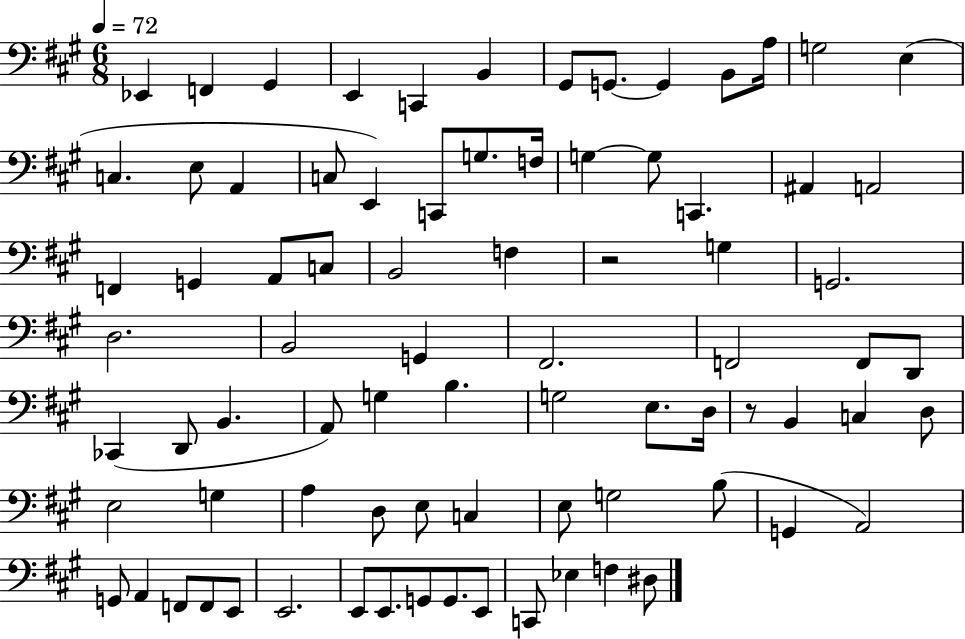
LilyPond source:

{
  \clef bass
  \numericTimeSignature
  \time 6/8
  \key a \major
  \tempo 4 = 72
  ees,4 f,4 gis,4 | e,4 c,4 b,4 | gis,8 g,8.~ g,4 b,8 a16 | g2 e4( | \break c4. e8 a,4 | c8 e,4) c,8 g8. f16 | g4~ g8 c,4. | ais,4 a,2 | \break f,4 g,4 a,8 c8 | b,2 f4 | r2 g4 | g,2. | \break d2. | b,2 g,4 | fis,2. | f,2 f,8 d,8 | \break ces,4( d,8 b,4. | a,8) g4 b4. | g2 e8. d16 | r8 b,4 c4 d8 | \break e2 g4 | a4 d8 e8 c4 | e8 g2 b8( | g,4 a,2) | \break g,8 a,4 f,8 f,8 e,8 | e,2. | e,8 e,8. g,8 g,8. e,8 | c,8 ees4 f4 dis8 | \break \bar "|."
}